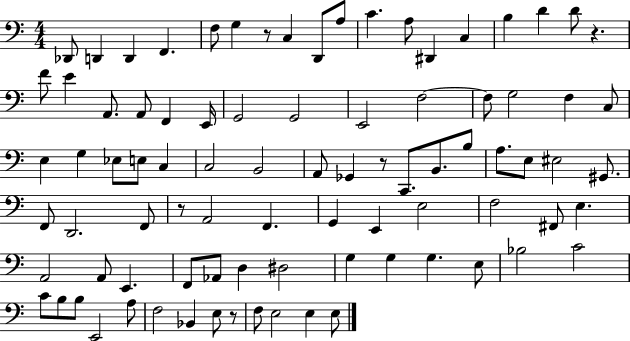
{
  \clef bass
  \numericTimeSignature
  \time 4/4
  \key c \major
  des,8 d,4 d,4 f,4. | f8 g4 r8 c4 d,8 a8 | c'4. a8 dis,4 c4 | b4 d'4 d'8 r4. | \break f'8 e'4 a,8. a,8 f,4 e,16 | g,2 g,2 | e,2 f2~ | f8 g2 f4 c8 | \break e4 g4 ees8 e8 c4 | c2 b,2 | a,8 ges,4 r8 c,8. b,8. b8 | a8. e8 eis2 gis,8. | \break f,8 d,2. f,8 | r8 a,2 f,4. | g,4 e,4 e2 | f2 fis,8 e4. | \break a,2 a,8 e,4. | f,8 aes,8 d4 dis2 | g4 g4 g4. e8 | bes2 c'2 | \break c'8 b8 b8 e,2 a8 | f2 bes,4 e8 r8 | f8 e2 e4 e8 | \bar "|."
}